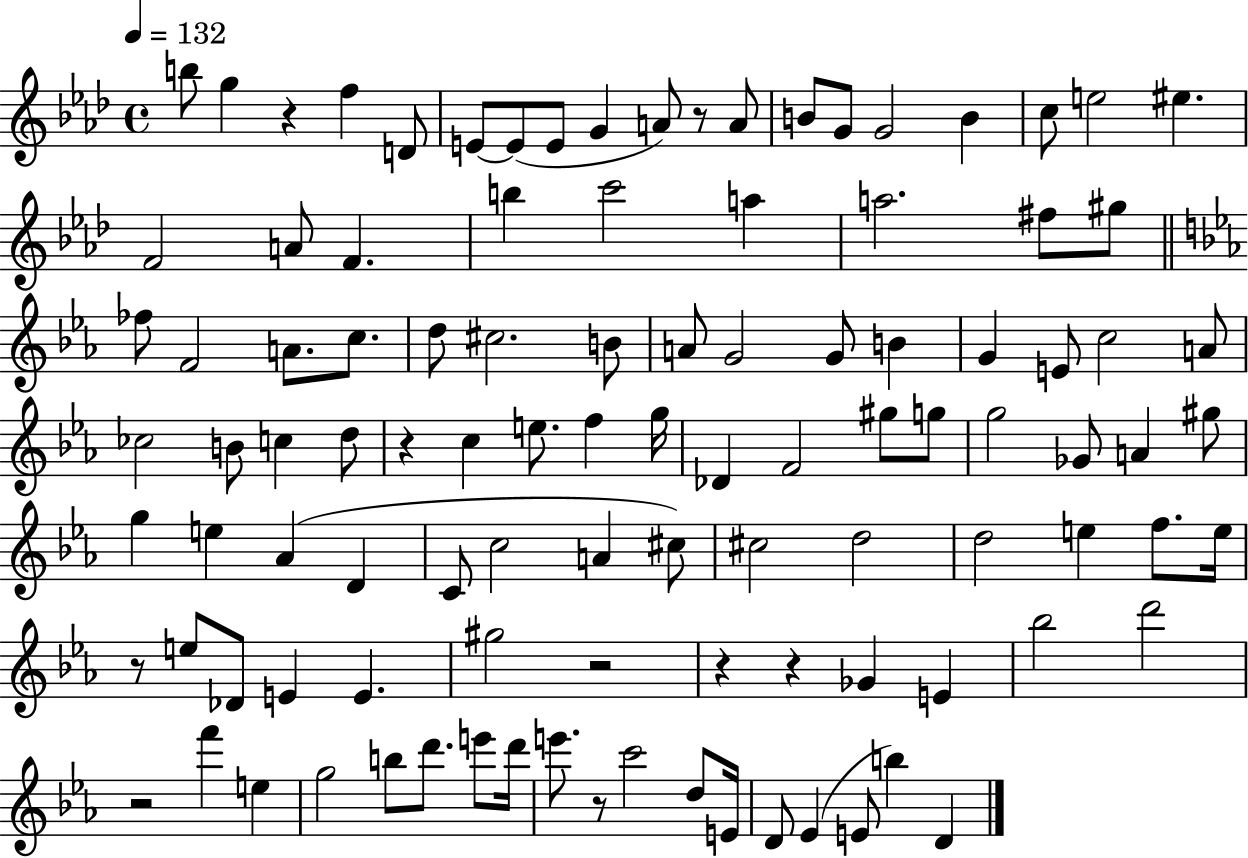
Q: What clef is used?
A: treble